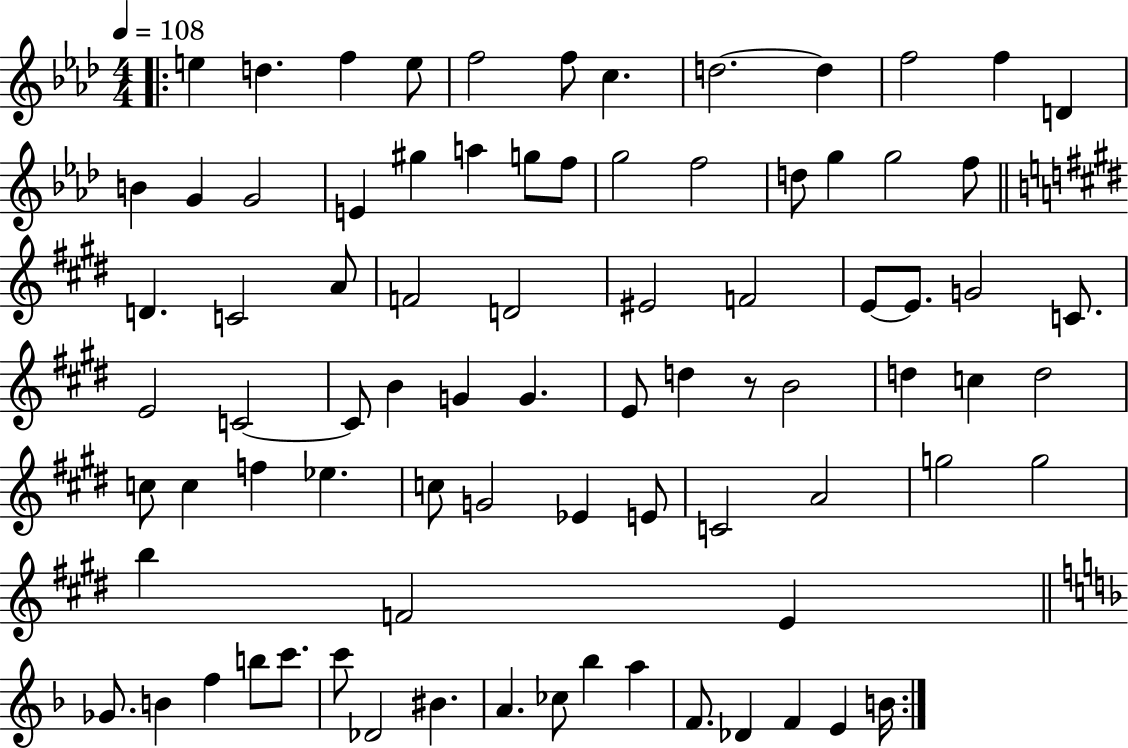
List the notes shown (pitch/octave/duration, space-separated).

E5/q D5/q. F5/q E5/e F5/h F5/e C5/q. D5/h. D5/q F5/h F5/q D4/q B4/q G4/q G4/h E4/q G#5/q A5/q G5/e F5/e G5/h F5/h D5/e G5/q G5/h F5/e D4/q. C4/h A4/e F4/h D4/h E#4/h F4/h E4/e E4/e. G4/h C4/e. E4/h C4/h C4/e B4/q G4/q G4/q. E4/e D5/q R/e B4/h D5/q C5/q D5/h C5/e C5/q F5/q Eb5/q. C5/e G4/h Eb4/q E4/e C4/h A4/h G5/h G5/h B5/q F4/h E4/q Gb4/e. B4/q F5/q B5/e C6/e. C6/e Db4/h B#4/q. A4/q. Cb5/e Bb5/q A5/q F4/e. Db4/q F4/q E4/q B4/s